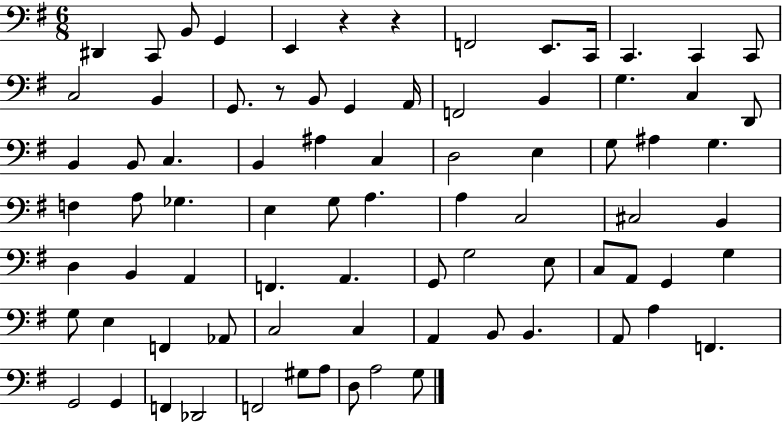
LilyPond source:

{
  \clef bass
  \numericTimeSignature
  \time 6/8
  \key g \major
  dis,4 c,8 b,8 g,4 | e,4 r4 r4 | f,2 e,8. c,16 | c,4. c,4 c,8 | \break c2 b,4 | g,8. r8 b,8 g,4 a,16 | f,2 b,4 | g4. c4 d,8 | \break b,4 b,8 c4. | b,4 ais4 c4 | d2 e4 | g8 ais4 g4. | \break f4 a8 ges4. | e4 g8 a4. | a4 c2 | cis2 b,4 | \break d4 b,4 a,4 | f,4. a,4. | g,8 g2 e8 | c8 a,8 g,4 g4 | \break g8 e4 f,4 aes,8 | c2 c4 | a,4 b,8 b,4. | a,8 a4 f,4. | \break g,2 g,4 | f,4 des,2 | f,2 gis8 a8 | d8 a2 g8 | \break \bar "|."
}